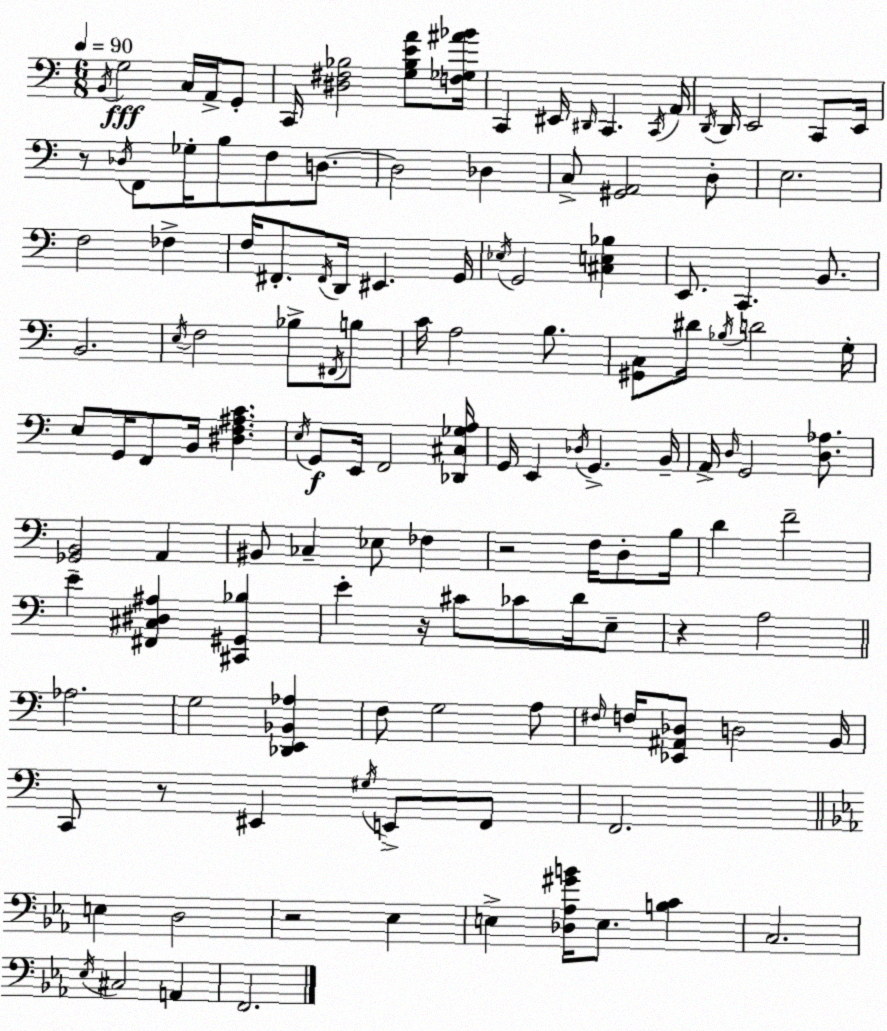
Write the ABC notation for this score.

X:1
T:
M:6/8
L:1/8
Q:1/4=90
K:Am clef=bass
{/B,,/2} !fff!G,4 C,/2 !accent!A,,/2 .G,, | C,,/2 [^D,^F,_B,]4 [G,_B,EA] [=F,_G,^A_B]/2 | C,,2 ^E,,/2 {^D,,/2} C,,3 {/C,,/2} A,,/2 | {/D,,/2} D,,/2 E,,4 C,, E,,/2 |
z {/_D,/2} F,, ._G,/2 B, F, =D,3/2- | D,4 _D,2 | !accent!C, [^G,,A,,]4 .D, | E,6 |
F,4 !accent!_F,2 | F,/2 .^F,,3/2 {/^F,,/2} D,,/2 ^E,,3 G,,/2 | {/_E,/2} G,,4 [^C,=E,_B,]2 | E,,3/2 C,,3 B,,3/2 |
B,,6 | {/E,/2} F,4 !accent!_B, {/^F,,/2} =B, | C/2 A,4 B,3/2 | [^G,,C,] ^D/2 {/_B,/2} =D4 .=G,/2 |
E, G,,/2 F,, B,,/2 [^D,F,^A,C]3 | {/E,/2} !f!G,, E,,/2 F,,4 [_D,,^C,_G,A,]/2 | G,,/2 E,,2 {/_D,/2} !accent!G,,3 !tenuto!B,,/2 | !accent!A,,/2 {D,/2} G,,4 [D,_A,]3/2 |
[_G,,B,,]4 A,,2 | ^B,, !tenuto!_C,2 _E, _F,2 | z4 F,/2 .D, B,/2 | D2 !tenuto!F4 |
!tenuto!E2 [^F,,^C,^D,^A,]2 [^C,,^G,,_B,]2 | .E2 z/2 ^C _C D/2 !tenuto!E, | z2 A,4 ||
K:C clef=bass
_A,6 | G,4 [_D,,E,,_B,,_A,]2 | F, G,4 A, | {^F,/2} =F,/2 [_E,,^A,,_D,] =D,4 B,,/2 |
C,, z ^E,,2 {/^G,/2} !accent!=E,, F,, | F,,6 ||
K:Eb clef=bass
=E,2 D,4 | z4 E,2 | !accent!=E,2 [_D,A,^G=B]/2 =E,3/2 [=B,C]2 | C,6 |
{/E,/2} ^C,4 =A,,2 | F,,6 |]